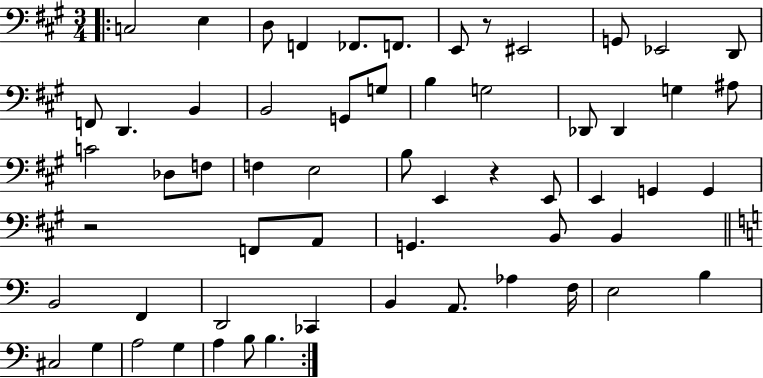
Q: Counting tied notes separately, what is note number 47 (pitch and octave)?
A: F3